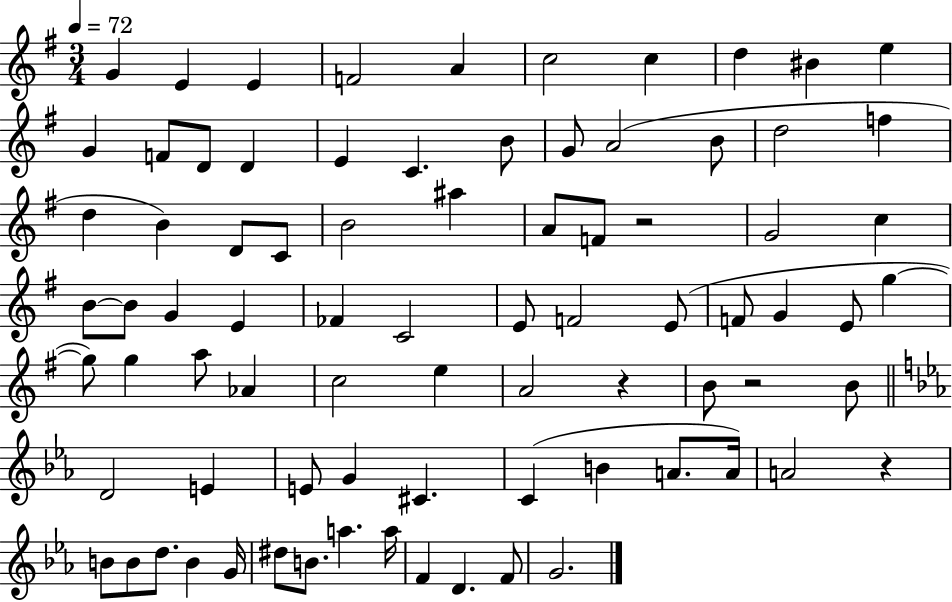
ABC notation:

X:1
T:
M:3/4
L:1/8
Q:1/4=72
K:G
G2 E2 E2 | =F4 A2 | c4 c2 | d2 ^B2 e2 |
G2 =F D D2 | E2 C3 B | G (A4 B | d4 =f2 |
d2 B2) D C | B4 ^a2 | A =F z4 | G4 c2 |
B- B G2 E2 | _F2 C4 | E =F4 (E | =F G2 E g2- |
g) g2 a _A2 | c4 e2 | A4 z2 | B z4 B ||
K:Eb
D4 =E2 | =E G2 ^C3 | (C2 =B2 =A3/2 =A/2) | =A4 z2 |
=B =B d3/2 =B2 G/2 | ^d =B3/2 =a3 =a/2 | F2 D3 F | G6 |]